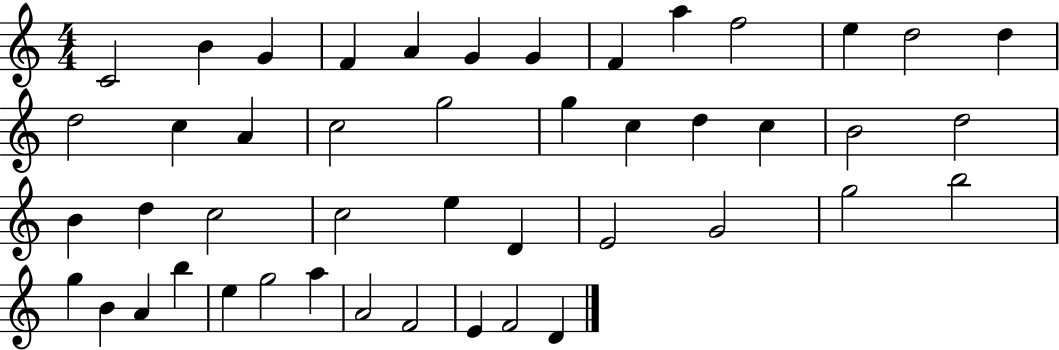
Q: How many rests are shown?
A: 0